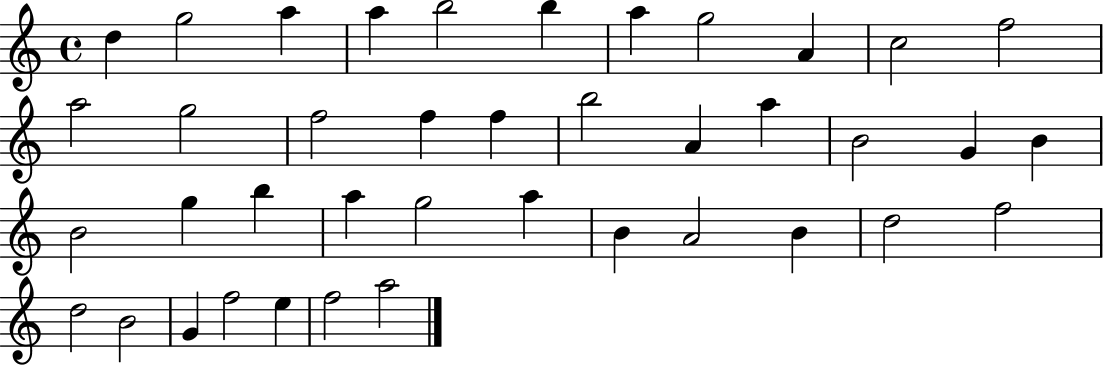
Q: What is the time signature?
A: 4/4